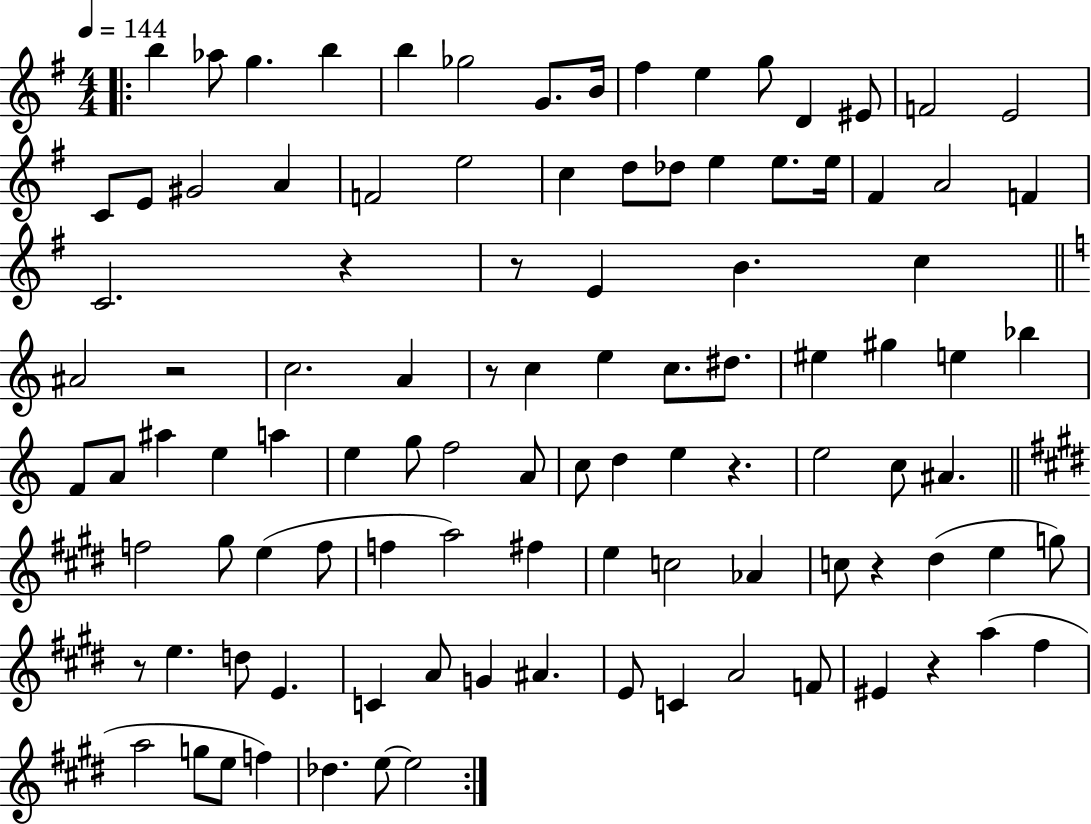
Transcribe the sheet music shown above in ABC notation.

X:1
T:
M:4/4
L:1/8
Q:1/4=144
K:G
|: b2 _a g3 b2 | b2 _g4 =G3/2 B/2 | f2 e2 g D2 ^E | =F4 E4 |
C E ^G4 A2 | =F4 e4 | c2 d _d e2 e3/2 e/2 | F2 A4 =F2 |
C6 z2 | z E2 B3 c2 ||
K:Am
^A4 z4 | c6 A2 | z c2 e2 c3/2 ^d3/2 | ^e2 ^g2 =e2 _b2 |
F A ^a2 e2 =a2 | e2 g f4 A | c d2 e2 z3 | e4 c ^A3 ||
K:E
=f4 g (e2 =f | =f2 a4) ^f2 | e2 =c4 _A2 | =c z2 (d2 e2 =g) |
z e3 =d E3 | =C2 A =G2 ^A3 | E =C2 A4 =F | ^E2 z2 (a2 f2 |
a4 =g e =f2) | _d3 e- e4 :|